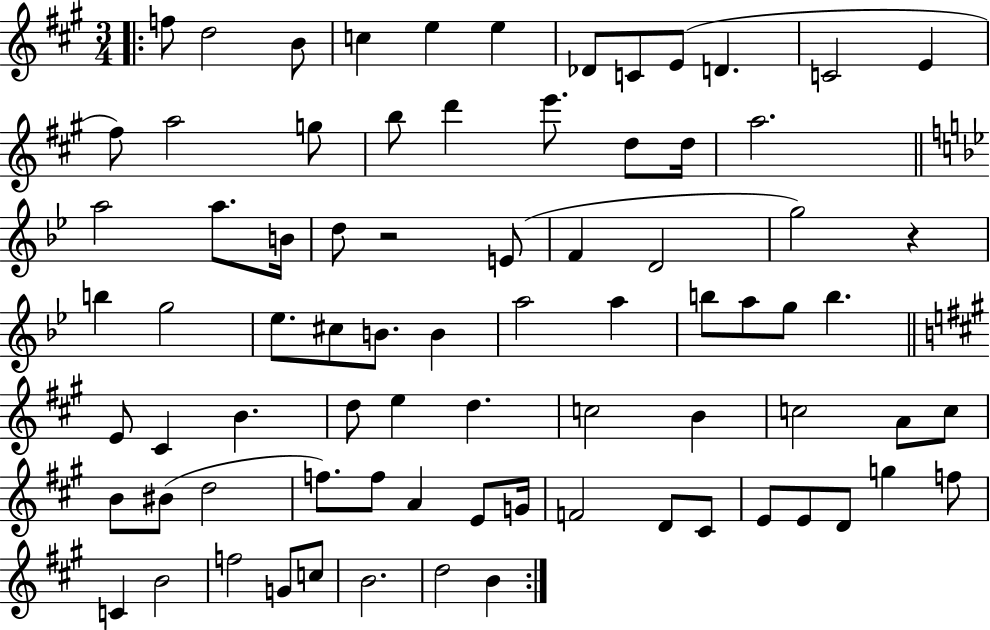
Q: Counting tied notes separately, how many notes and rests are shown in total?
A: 78